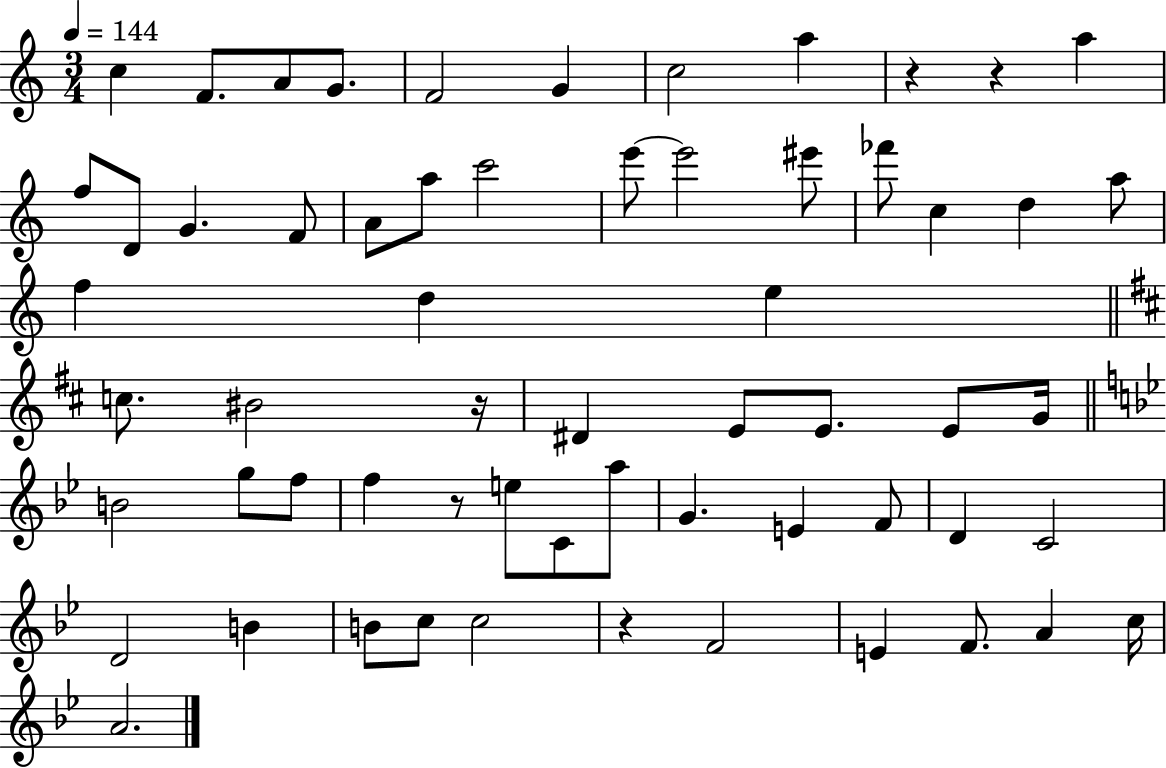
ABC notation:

X:1
T:
M:3/4
L:1/8
Q:1/4=144
K:C
c2 F3/2 A G3/2 | F4 G2 | c4 a2 | z2 z2 a2 |
f D G3 F | A a c'4 | e'- e'4 ^e' | _f' c2 d2 a |
f2 d2 e2 ||
K:D
=c3/2 ^B4 z/2 | ^D2 E E3/2 E G/2 ||
K:Gm
=B4 g f | f2 z =e C a | G3 =E2 F | D2 C4 |
D4 =B2 | =B c c4 | z2 F4 | =E2 F3/2 A2 c/2 |
A6 |]